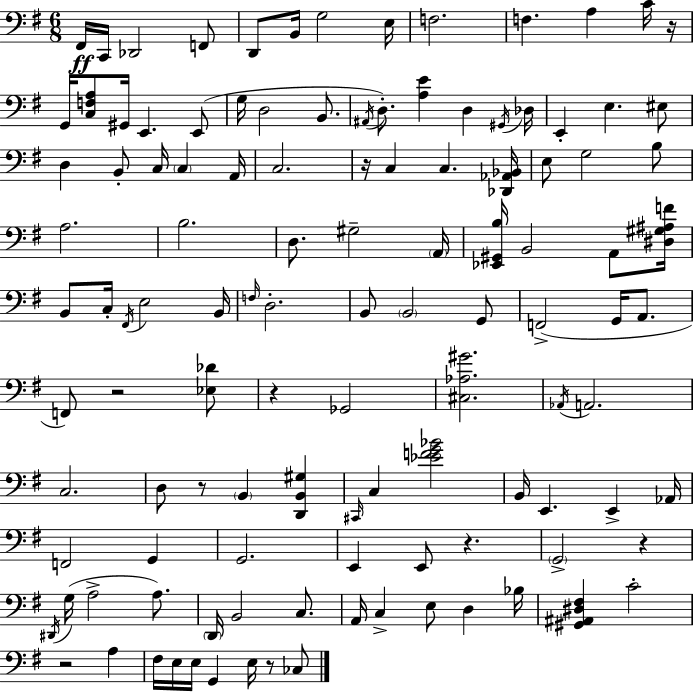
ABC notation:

X:1
T:
M:6/8
L:1/8
K:Em clef=bass
!ff!F,,/2 C,,/2 _D,,4 =F,, | D,, B,,/2 G,4 E,/2 | =F,6 | =F,3 A,2 C/2 z/2 |
G,,/2 [C,=F,A,] ^G,,/2 E,,3 (E,, | G,/2 D,4 B,,3/2 | {/^A,,/2} .D,3/2) [=A,E]2 D,2 {/^G,,/2} _D,/2 | .E,,2 E,3 ^E, |
D,2 .B,, C,/2 C,2 A,,/2 | C,6 | z/2 C,2 C,3 [_D,,_A,,_B,,]/2 | E, G,4 B, |
A,6 | B,6 | D,3/2 !tenuto!^G,4 A,,/2 | [_E,,^G,,B,]/2 B,,4 A,, [^D,^G,^A,=F]/2 |
B,, .C,/2 {/F,,/2} E,4 B,,/2 | {=F,/2} .D,6 | B,, B,,4 G,, | (!accent!=F,,4 G,,/2 A,,3/2 |
=F,,) z4 [_E,_D] | z2 _G,,4 | [^C,_A,^G]6 | {/_A,,/2} =A,,6 |
C,6 | D, z B,,2 [D,,B,,^G,]2 | {^C,,/2} =C,2 [_E=FG_B]4 | B,,/2 E,,3 !accent!E,,2 _A,,/2 |
=F,,4 G,,2 | G,,6 | E,,2 E,, z3 | !accent!G,,4 z2 |
{/^D,,/2} (G,/2 !accent!A,4 A,3/2) | D,,/2 B,,4 C,3/2 | A,,/2 !accent!C,2 E, D,2 _B,/2 | [^G,,^A,,^D,F,]2 .C4 |
z4 A,2 | F,/2 E,/2 E,/2 G,,2 E,/2 z _C, |]